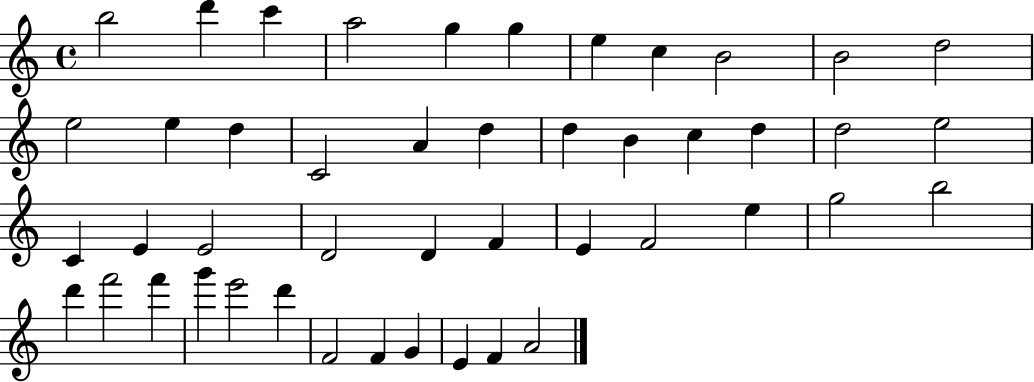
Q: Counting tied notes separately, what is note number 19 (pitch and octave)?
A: B4